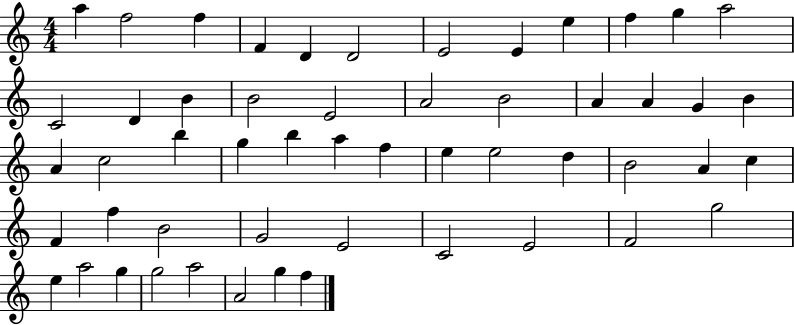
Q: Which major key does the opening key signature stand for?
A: C major